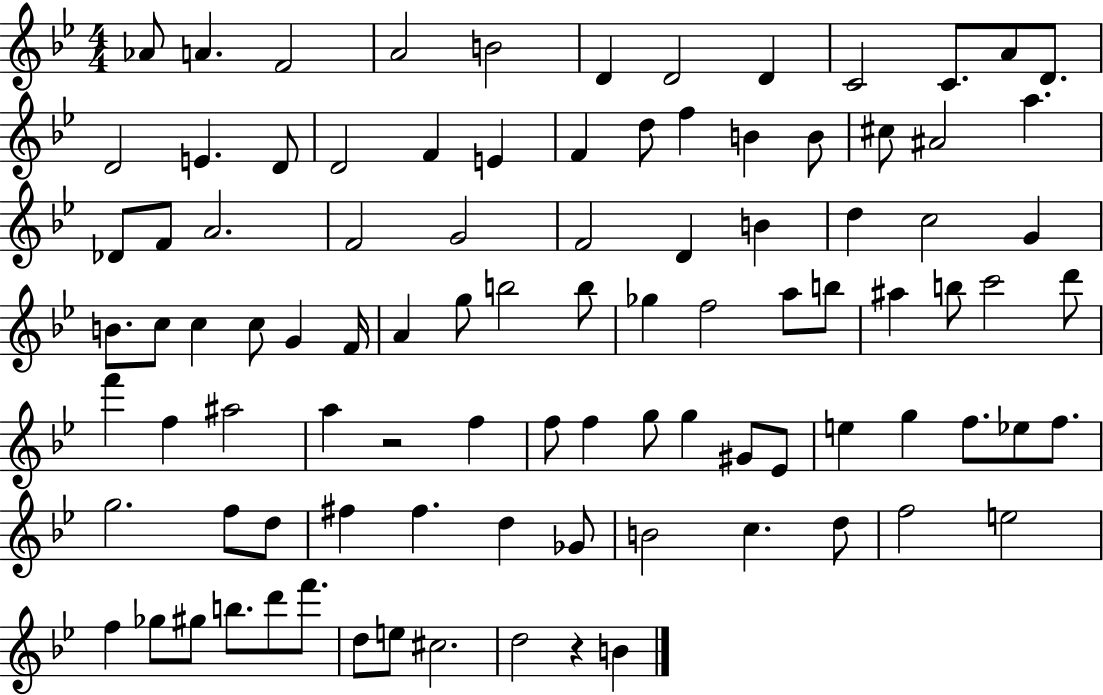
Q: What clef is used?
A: treble